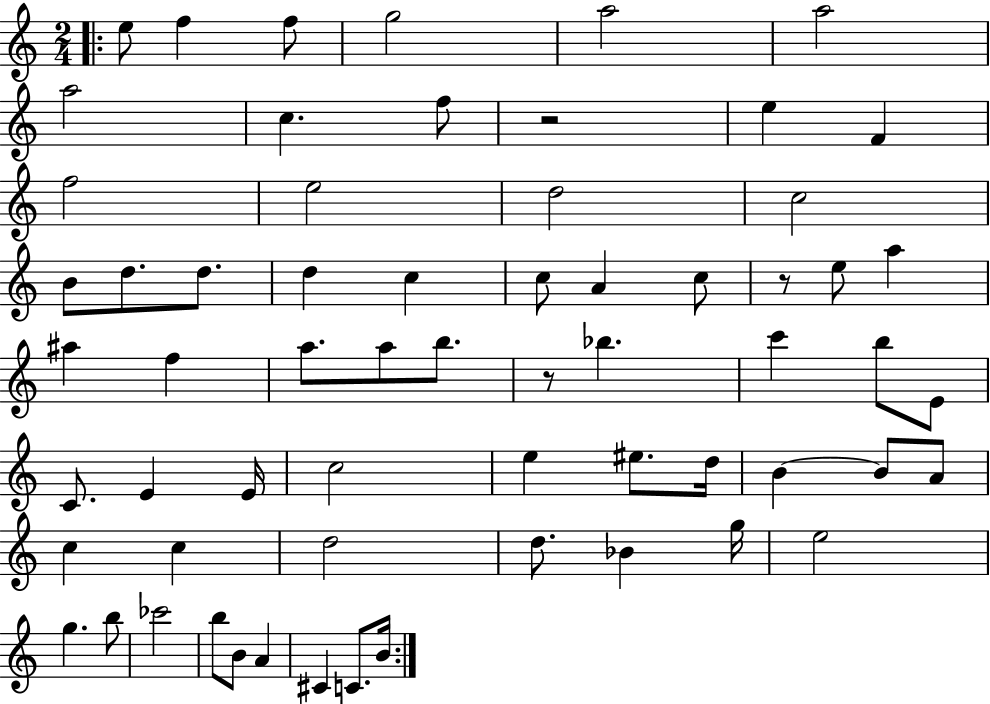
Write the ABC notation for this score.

X:1
T:
M:2/4
L:1/8
K:C
|: e f2 f | g4 | a4 | a4 |
a4 | c3 f | z4 | e2 F2 |
f4 | e4 | d4 | c4 |
B d3/2 d3/2 | d2 c2 | c A2 c | z e a2 |
^a2 f2 | a3/2 a b3/2 | z _b3 | c'2 b E |
C3/2 E2 E/2 | c4 | e2 ^e3/2 d/2 | B2- B A |
c2 c2 | d4 | d3/2 _B2 g/2 | e4 |
g3 b | _c'4 | b B A2 | ^C2 =C3/2 B/2 :|